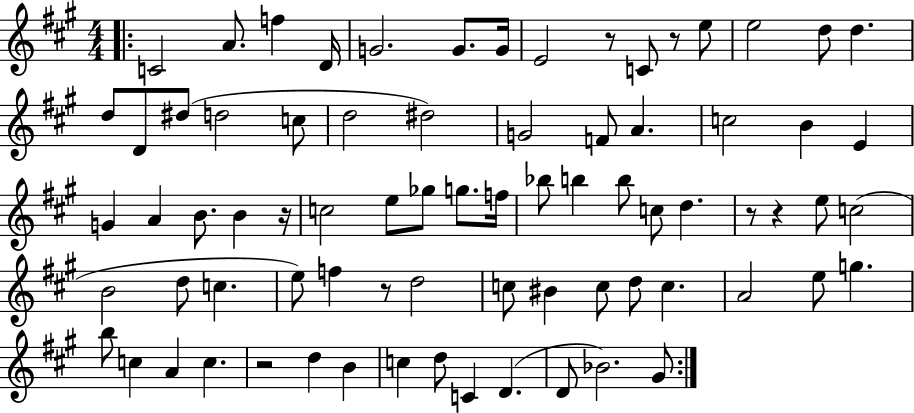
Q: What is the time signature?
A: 4/4